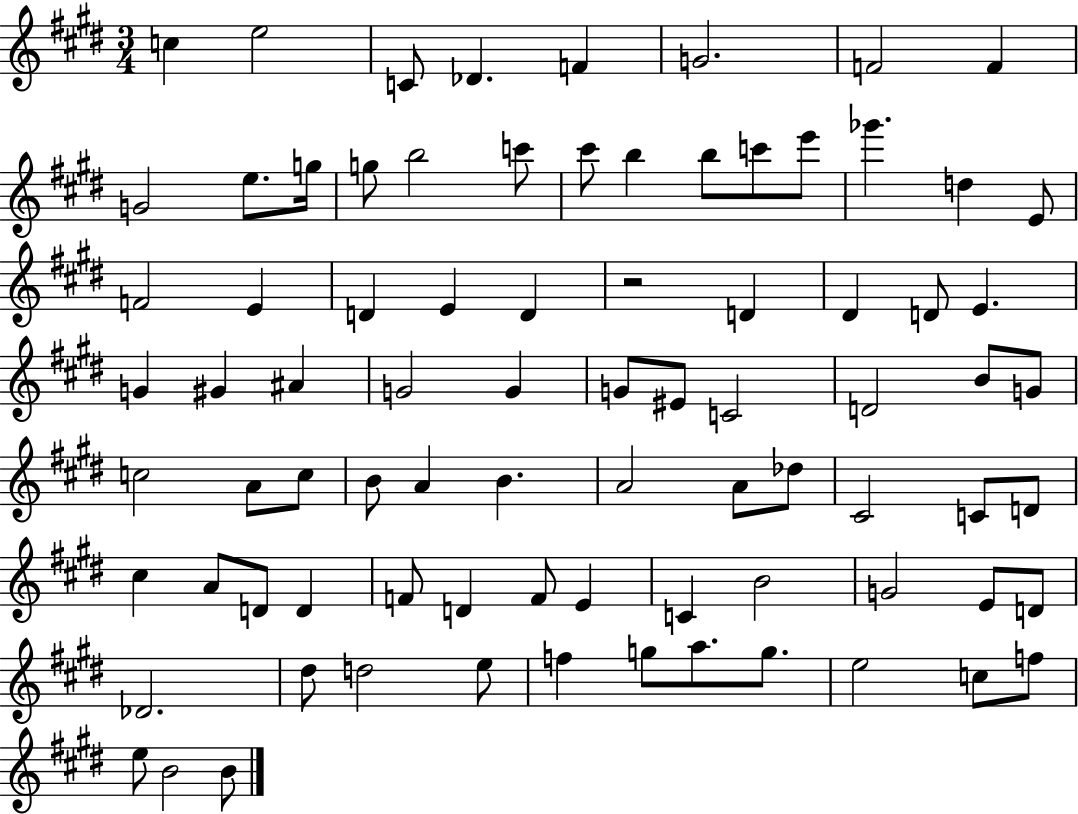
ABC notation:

X:1
T:
M:3/4
L:1/8
K:E
=c2 e4 | =C _D3 =F2 | =G6 | =F4 =F2 |
=G4 e3/2 =g/2 | =g b4 =c' | c' b2 b =c' e' | _g'3 =d2 E |
=F4 E2 | =D2 E2 =D2 | z4 =D2 | D2 =D E3 |
=G2 ^G2 ^A2 | =G4 =G2 | =G ^E =C4 | =D4 B =G |
=c4 A =c | B A2 B3 | A4 A _d | C4 =C =D |
c2 A =D =D2 | =F =D2 =F E2 | =C2 B4 | =G4 E =D |
_D6 | d =d4 e | =f2 =g a3/2 =g3/2 | e4 =c =f |
e B4 B |]